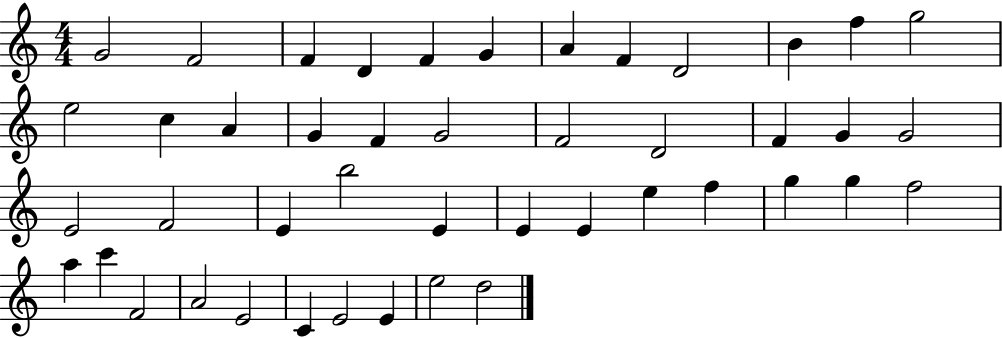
{
  \clef treble
  \numericTimeSignature
  \time 4/4
  \key c \major
  g'2 f'2 | f'4 d'4 f'4 g'4 | a'4 f'4 d'2 | b'4 f''4 g''2 | \break e''2 c''4 a'4 | g'4 f'4 g'2 | f'2 d'2 | f'4 g'4 g'2 | \break e'2 f'2 | e'4 b''2 e'4 | e'4 e'4 e''4 f''4 | g''4 g''4 f''2 | \break a''4 c'''4 f'2 | a'2 e'2 | c'4 e'2 e'4 | e''2 d''2 | \break \bar "|."
}